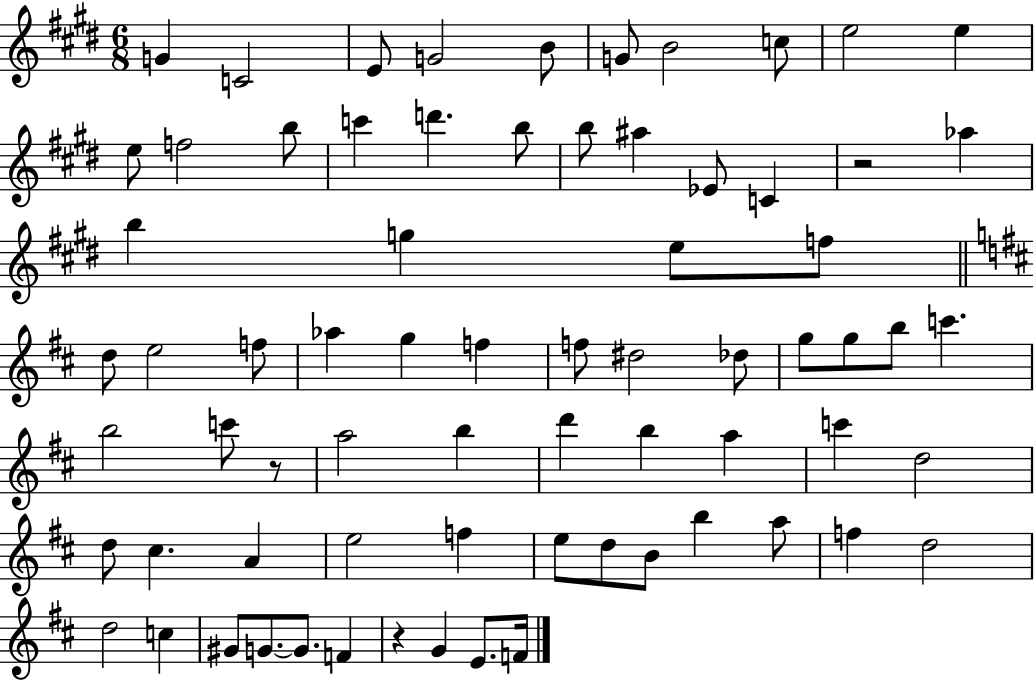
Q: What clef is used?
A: treble